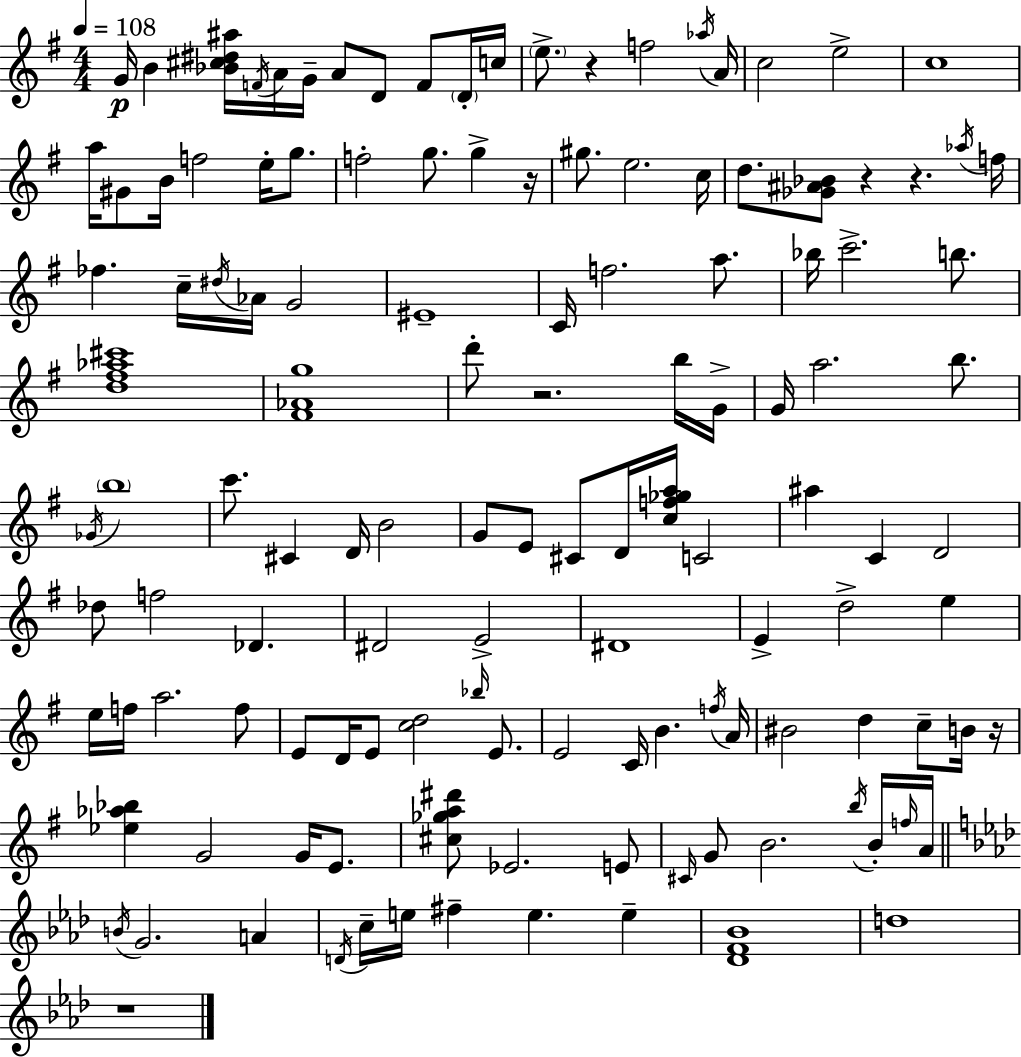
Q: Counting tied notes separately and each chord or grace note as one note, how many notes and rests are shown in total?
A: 129